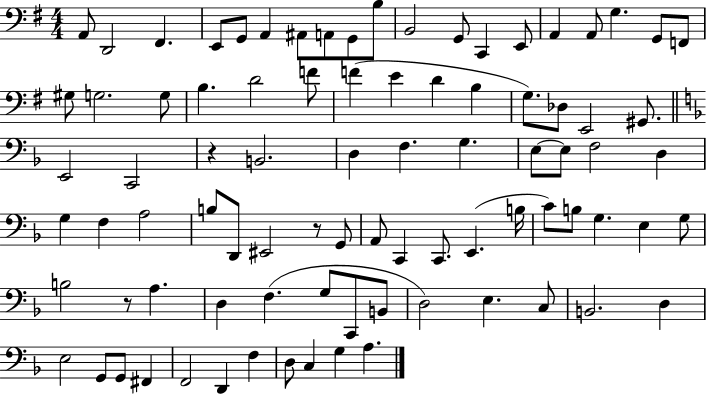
A2/e D2/h F#2/q. E2/e G2/e A2/q A#2/e A2/e G2/e B3/e B2/h G2/e C2/q E2/e A2/q A2/e G3/q. G2/e F2/e G#3/e G3/h. G3/e B3/q. D4/h F4/e F4/q E4/q D4/q B3/q G3/e. Db3/e E2/h G#2/e. E2/h C2/h R/q B2/h. D3/q F3/q. G3/q. E3/e E3/e F3/h D3/q G3/q F3/q A3/h B3/e D2/e E#2/h R/e G2/e A2/e C2/q C2/e. E2/q. B3/s C4/e B3/e G3/q. E3/q G3/e B3/h R/e A3/q. D3/q F3/q. G3/e C2/e B2/e D3/h E3/q. C3/e B2/h. D3/q E3/h G2/e G2/e F#2/q F2/h D2/q F3/q D3/e C3/q G3/q A3/q.